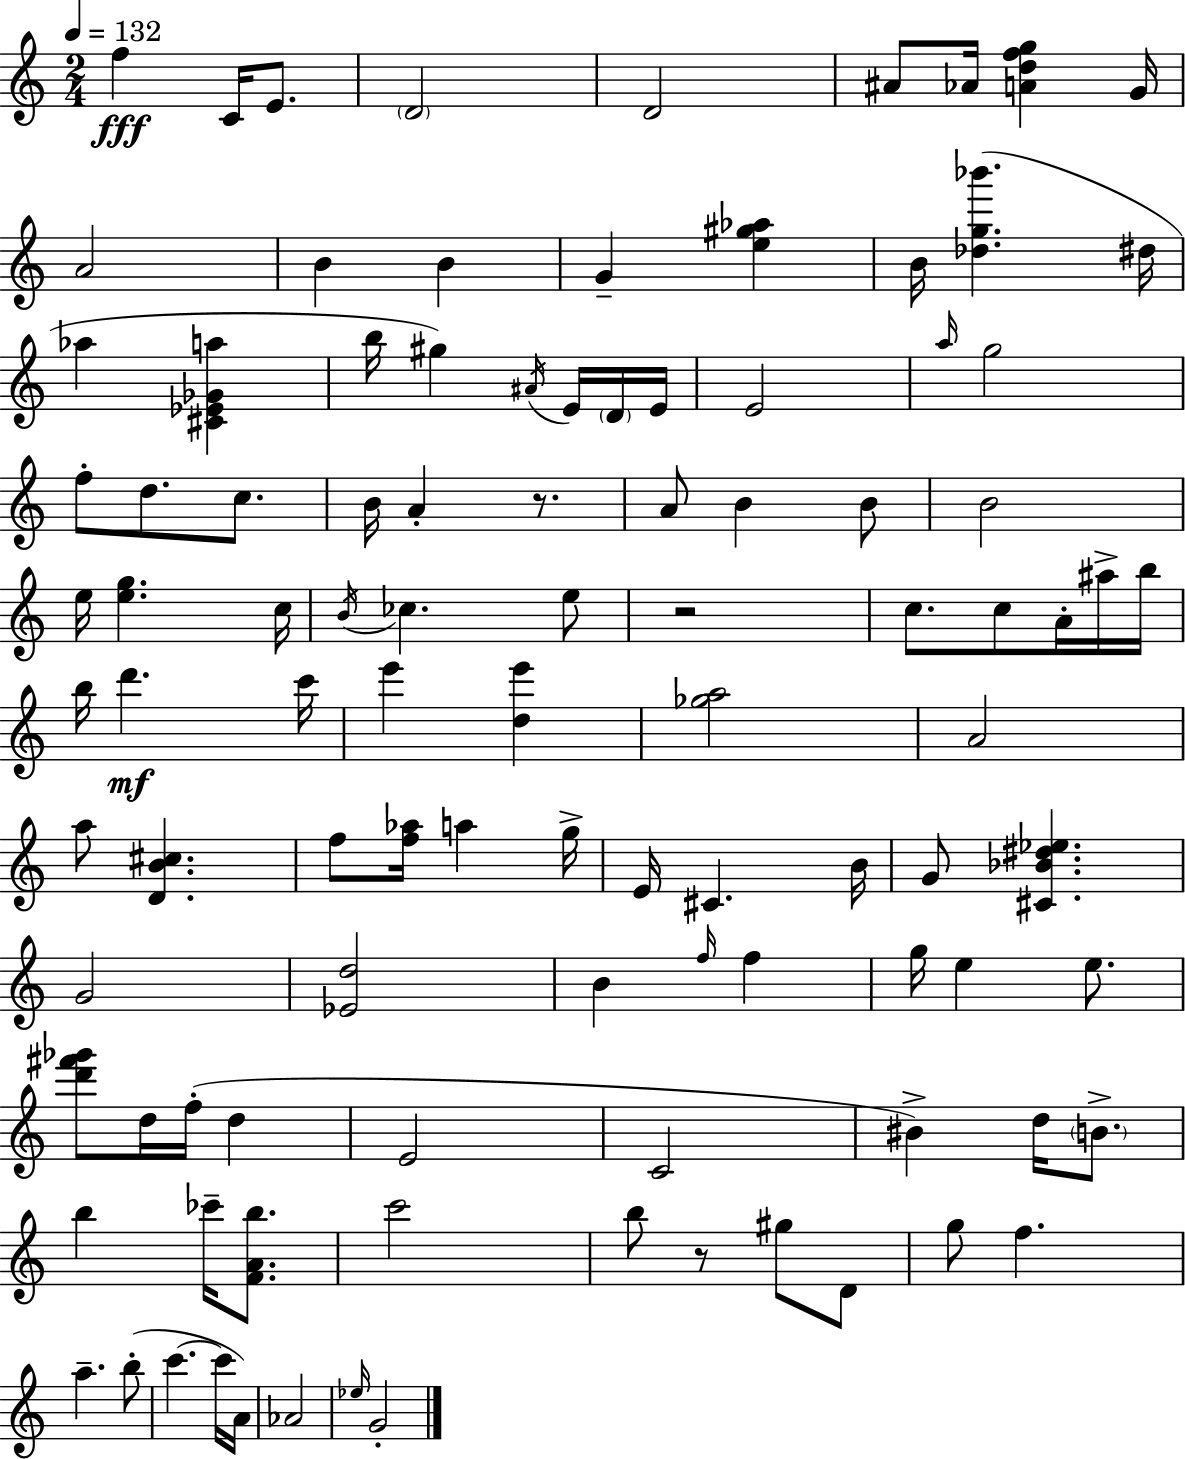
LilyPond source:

{
  \clef treble
  \numericTimeSignature
  \time 2/4
  \key a \minor
  \tempo 4 = 132
  f''4\fff c'16 e'8. | \parenthesize d'2 | d'2 | ais'8 aes'16 <a' d'' f'' g''>4 g'16 | \break a'2 | b'4 b'4 | g'4-- <e'' gis'' aes''>4 | b'16 <des'' g'' bes'''>4.( dis''16 | \break aes''4 <cis' ees' ges' a''>4 | b''16 gis''4) \acciaccatura { ais'16 } e'16 \parenthesize d'16 e'16 | e'2 | \grace { a''16 } g''2 | \break f''8-. d''8. c''8. | b'16 a'4-. r8. | a'8 b'4 b'8 | b'2 | \break e''16 <e'' g''>4. c''16 | \acciaccatura { b'16 } ces''4. e''8 | r2 | c''8. c''8 a'16-. ais''16-> b''16 | \break b''16 d'''4.\mf c'''16 | e'''4 <d'' e'''>4 | <ges'' a''>2 | a'2 | \break a''8 <d' b' cis''>4. | f''8 <f'' aes''>16 a''4 g''16-> | e'16 cis'4. b'16 | g'8 <cis' bes' dis'' ees''>4. | \break g'2 | <ees' d''>2 | b'4 \grace { f''16 } f''4 | g''16 e''4 e''8. | \break <d''' fis''' ges'''>8 d''16 f''16-.( d''4 | e'2 | c'2 | bis'4->) d''16 \parenthesize b'8.-> | \break b''4 ces'''16-- <f' a' b''>8. | c'''2 | b''8 r8 gis''8 d'8 | g''8 f''4. | \break a''4.-- b''8-.( | c'''4.~ c'''16 a'16) | aes'2 | \grace { ees''16 } g'2-. | \break \bar "|."
}